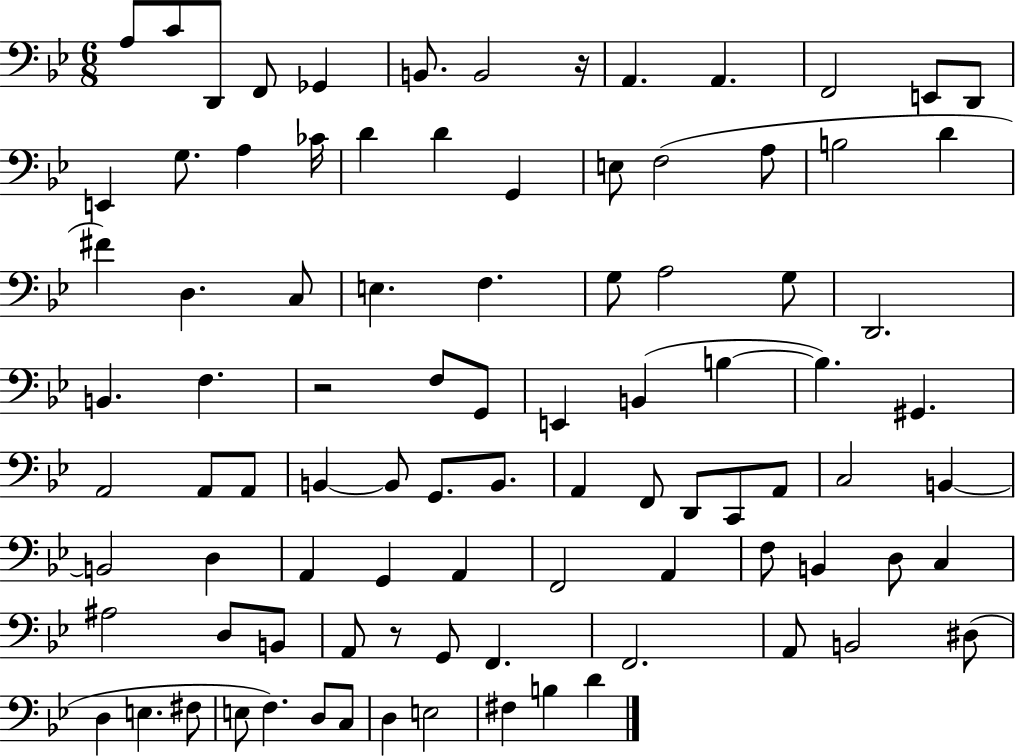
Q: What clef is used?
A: bass